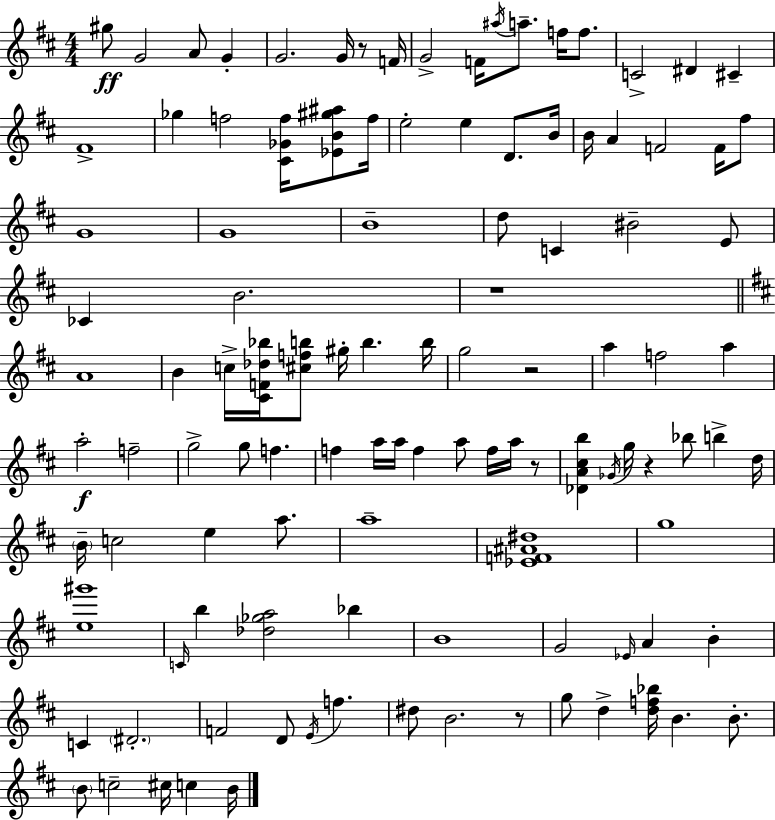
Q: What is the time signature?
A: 4/4